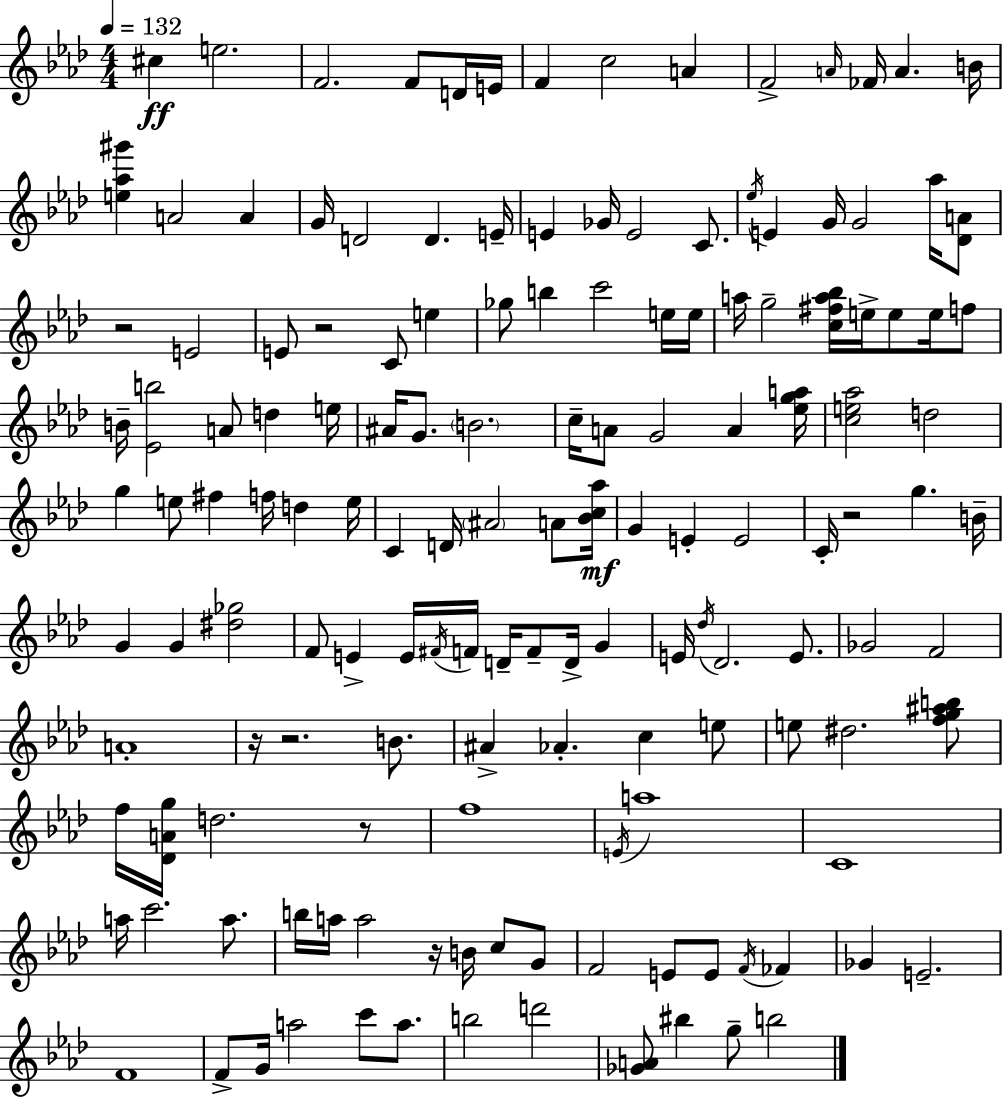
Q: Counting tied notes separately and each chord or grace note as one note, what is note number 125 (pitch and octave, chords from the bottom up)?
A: E4